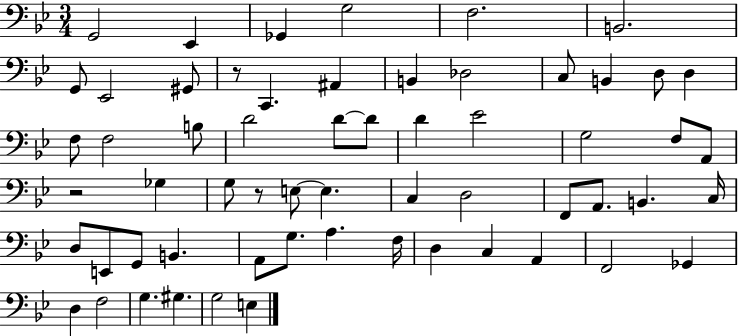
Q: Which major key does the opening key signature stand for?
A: Bb major